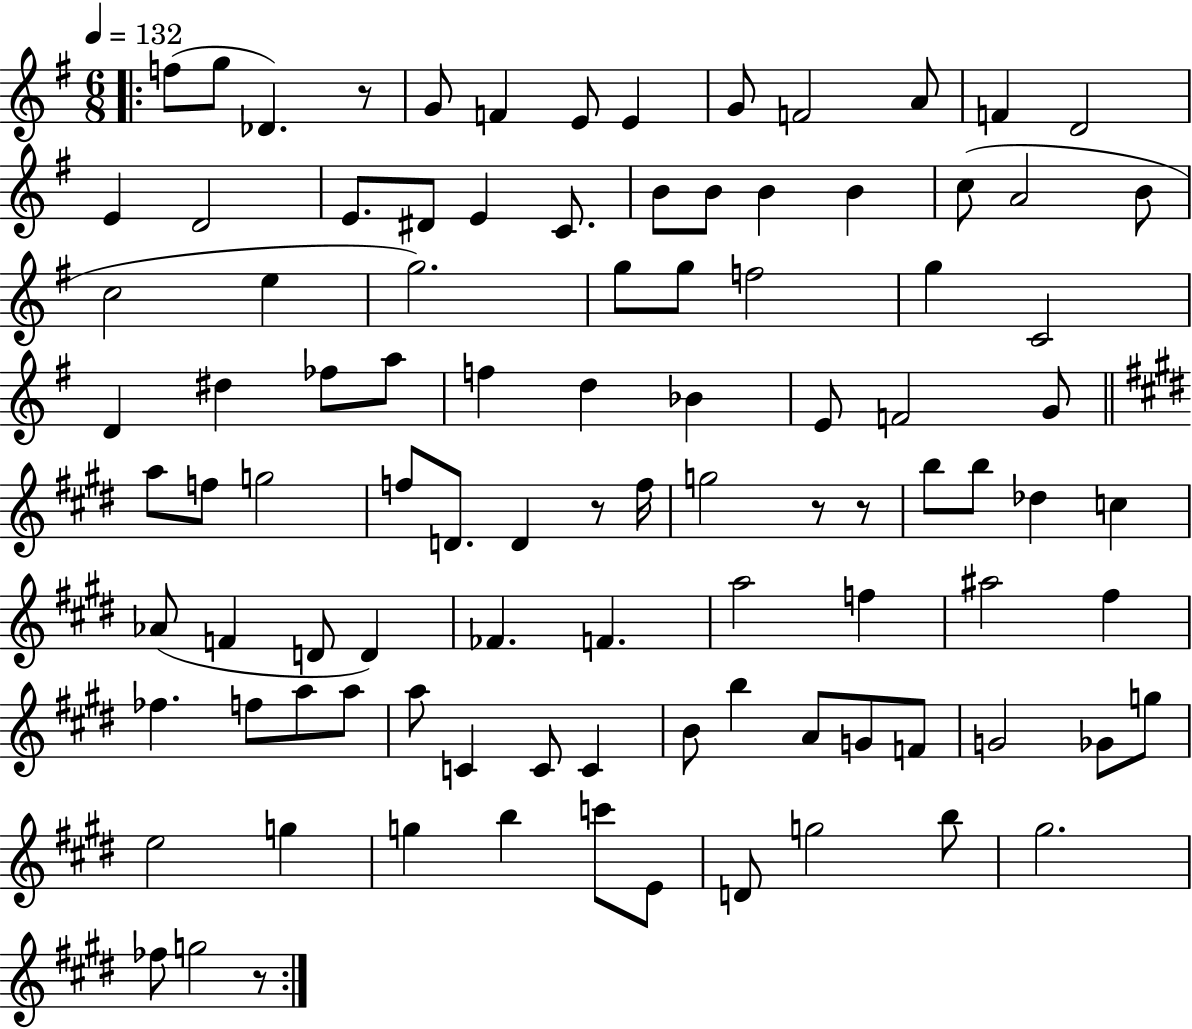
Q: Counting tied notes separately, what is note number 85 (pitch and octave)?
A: B5